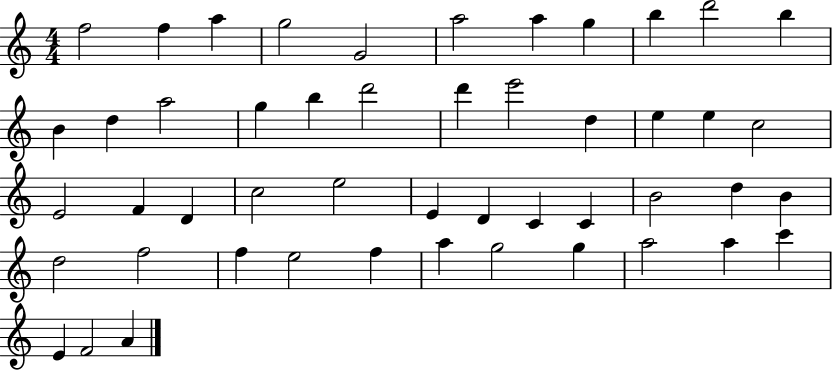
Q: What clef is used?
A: treble